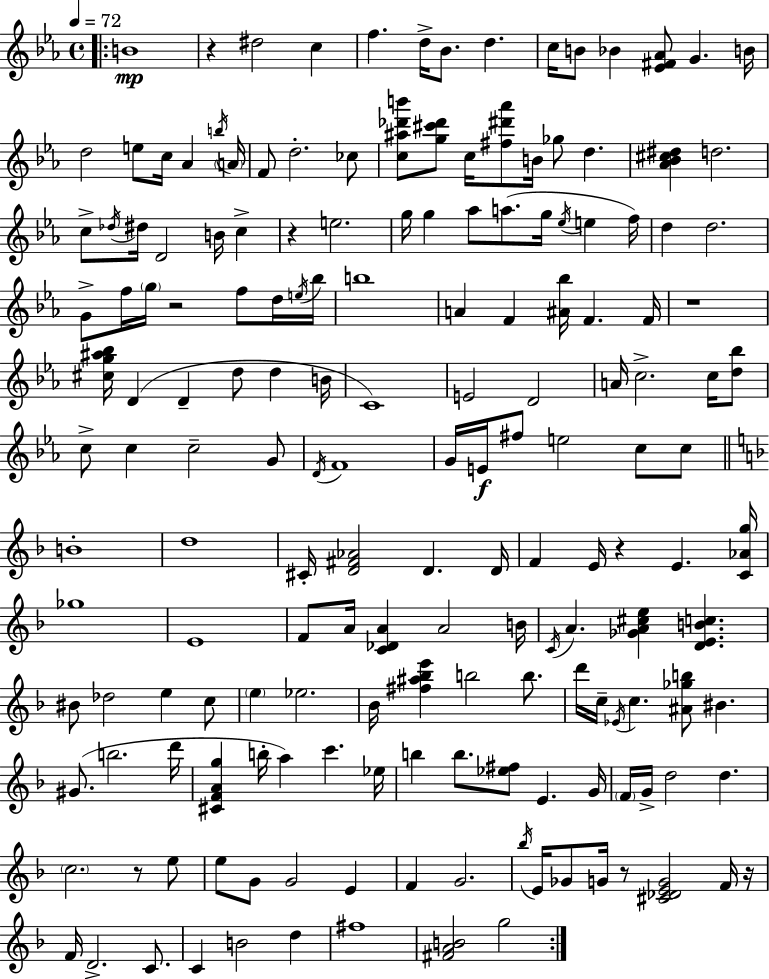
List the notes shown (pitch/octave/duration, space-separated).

B4/w R/q D#5/h C5/q F5/q. D5/s Bb4/e. D5/q. C5/s B4/e Bb4/q [Eb4,F#4,Ab4]/e G4/q. B4/s D5/h E5/e C5/s Ab4/q {B5/s} A4/s F4/e D5/h. Cb5/e [C5,A#5,Db6,B6]/e [G5,C#6,Db6]/e C5/s [F#5,D#6,Ab6]/e B4/s Gb5/e D5/q. [Ab4,Bb4,C#5,D#5]/q D5/h. C5/e {Db5/s} D#5/s D4/h B4/s C5/q R/q E5/h. G5/s G5/q Ab5/e A5/e. G5/s {Eb5/s} E5/q F5/s D5/q D5/h. G4/e F5/s G5/s R/h F5/e D5/s {E5/s} Bb5/s B5/w A4/q F4/q [A#4,Bb5]/s F4/q. F4/s R/w [C#5,G5,A#5,Bb5]/s D4/q D4/q D5/e D5/q B4/s C4/w E4/h D4/h A4/s C5/h. C5/s [D5,Bb5]/e C5/e C5/q C5/h G4/e {D4/s} F4/w G4/s E4/s F#5/e E5/h C5/e C5/e B4/w D5/w C#4/s [D4,F#4,Ab4]/h D4/q. D4/s F4/q E4/s R/q E4/q. [C4,Ab4,G5]/s Gb5/w E4/w F4/e A4/s [C4,Db4,A4]/q A4/h B4/s {C4/s} A4/q. [Gb4,A4,C#5,E5]/q [D4,E4,B4,C5]/q. B#4/e Db5/h E5/q C5/e E5/q Eb5/h. Bb4/s [F#5,A#5,Bb5,E6]/q B5/h B5/e. D6/s C5/s {Eb4/s} C5/q. [A#4,Gb5,B5]/e B#4/q. G#4/e. B5/h. D6/s [C#4,F4,A4,G5]/q B5/s A5/q C6/q. Eb5/s B5/q B5/e. [Eb5,F#5]/e E4/q. G4/s F4/s G4/s D5/h D5/q. C5/h. R/e E5/e E5/e G4/e G4/h E4/q F4/q G4/h. {Bb5/s} E4/s Gb4/e G4/s R/e [C#4,Db4,E4,G4]/h F4/s R/s F4/s D4/h. C4/e. C4/q B4/h D5/q F#5/w [F#4,A4,B4]/h G5/h